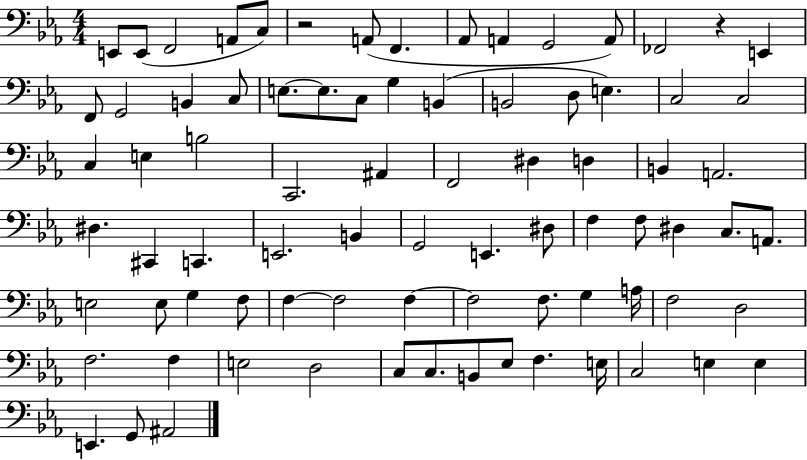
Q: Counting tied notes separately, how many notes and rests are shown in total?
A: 81